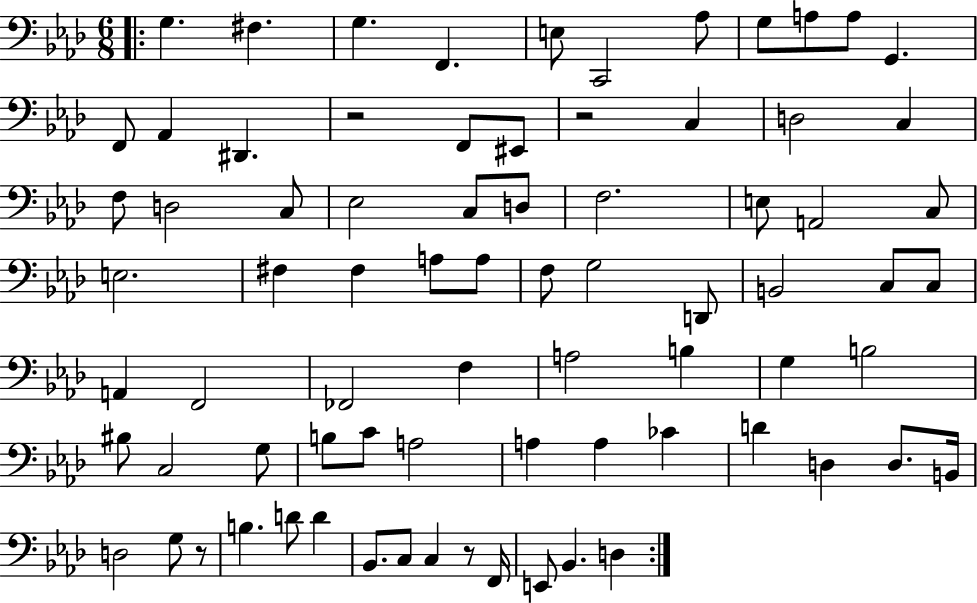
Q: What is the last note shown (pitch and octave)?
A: D3